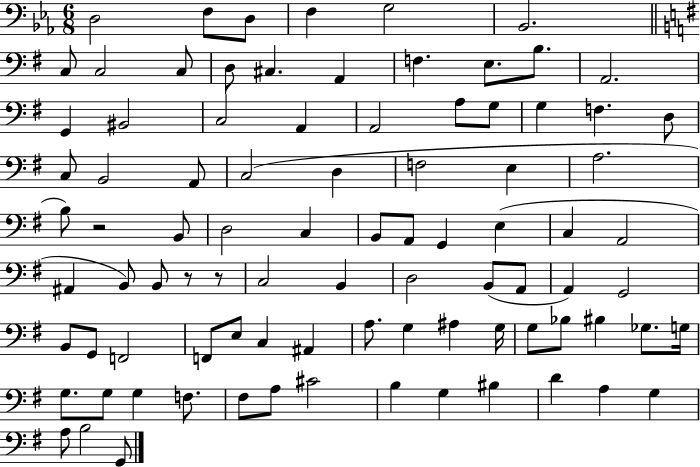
D3/h F3/e D3/e F3/q G3/h Bb2/h. C3/e C3/h C3/e D3/e C#3/q. A2/q F3/q. E3/e. B3/e. A2/h. G2/q B#2/h C3/h A2/q A2/h A3/e G3/e G3/q F3/q. D3/e C3/e B2/h A2/e C3/h D3/q F3/h E3/q A3/h. B3/e R/h B2/e D3/h C3/q B2/e A2/e G2/q E3/q C3/q A2/h A#2/q B2/e B2/e R/e R/e C3/h B2/q D3/h B2/e A2/e A2/q G2/h B2/e G2/e F2/h F2/e E3/e C3/q A#2/q A3/e. G3/q A#3/q G3/s G3/e Bb3/e B#3/q Gb3/e. G3/s G3/e. G3/e G3/q F3/e. F#3/e A3/e C#4/h B3/q G3/q B#3/q D4/q A3/q G3/q A3/e B3/h G2/e